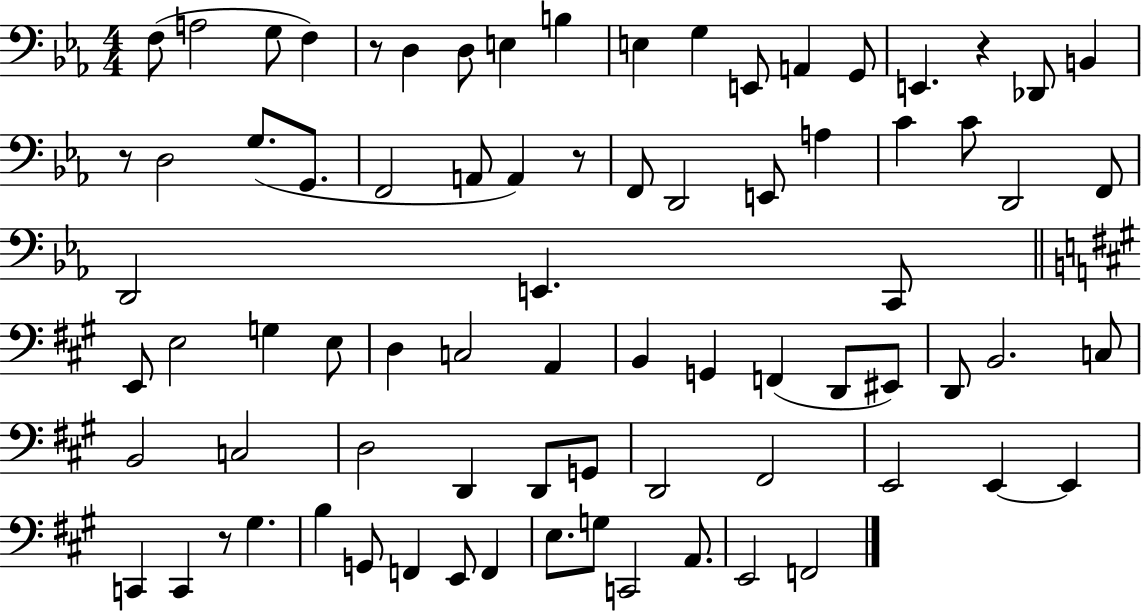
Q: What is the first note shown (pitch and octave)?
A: F3